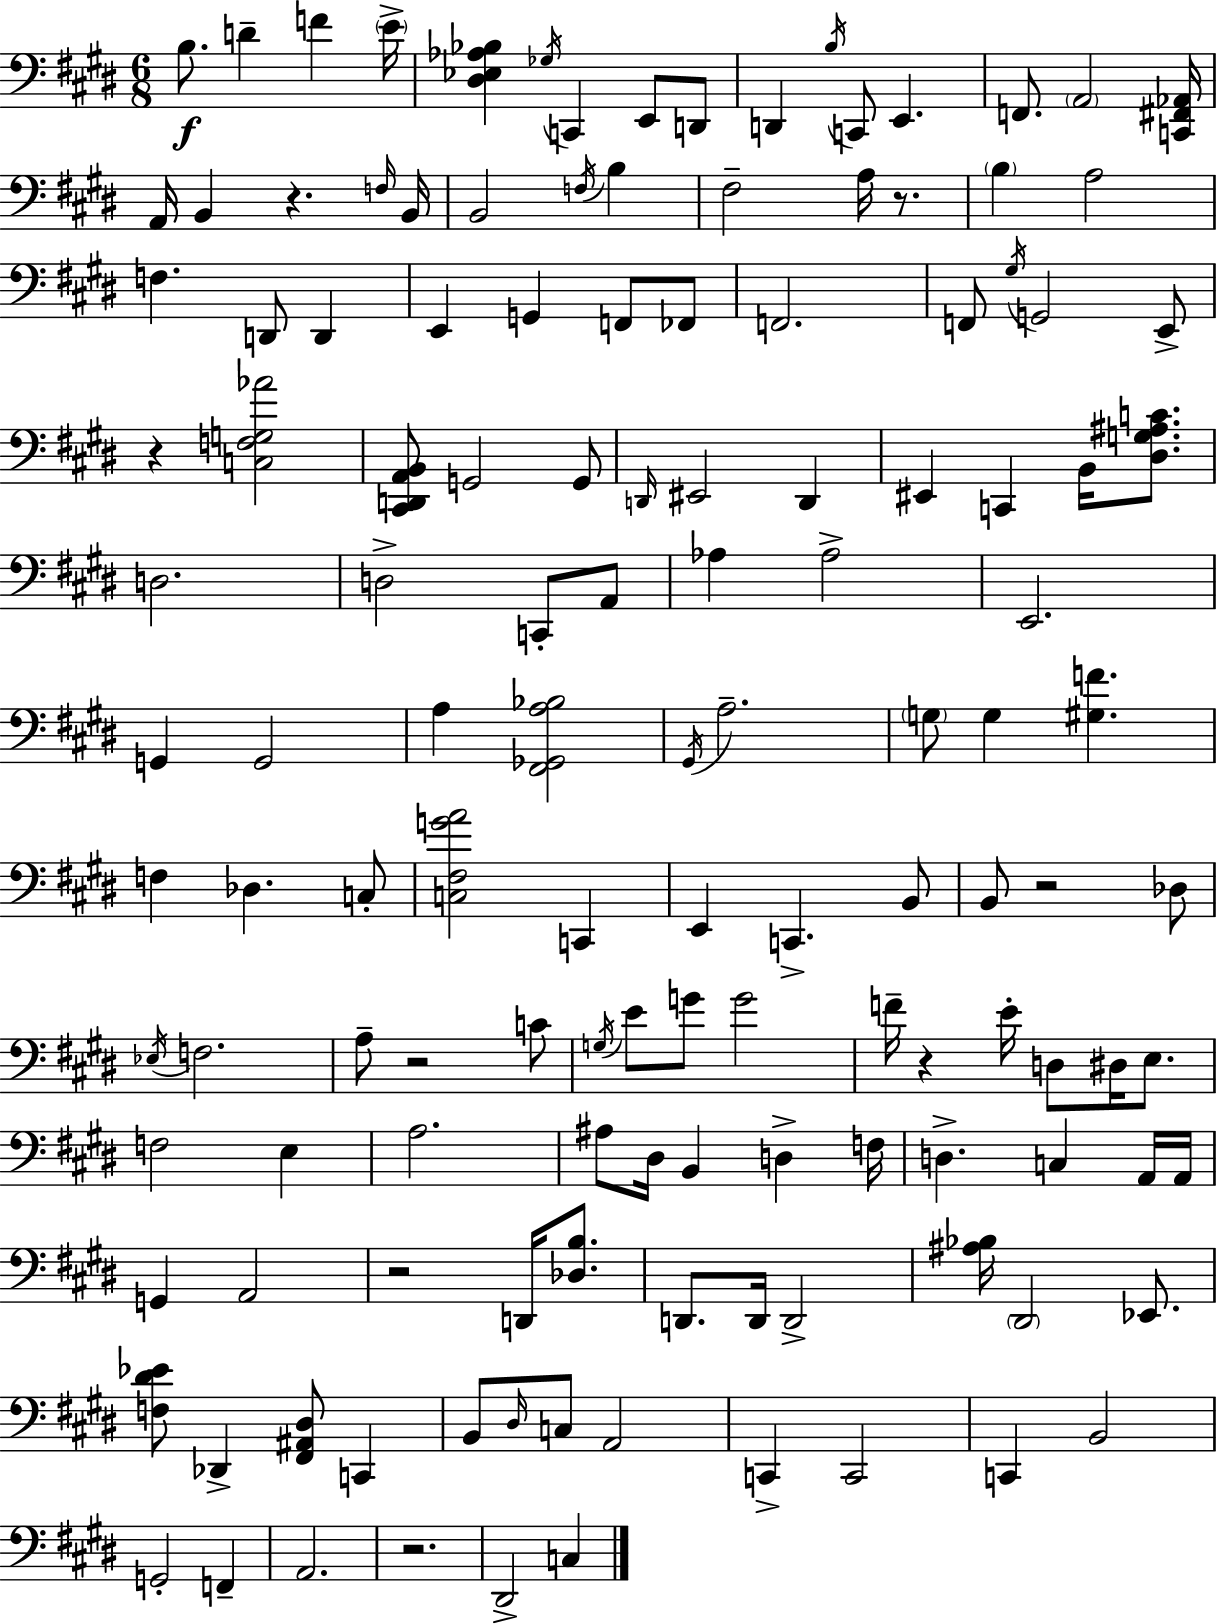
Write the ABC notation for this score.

X:1
T:
M:6/8
L:1/8
K:E clef=bass
!f!B,3/2 !tenuto!=D2 =F2 !accent!E/2 | [D,_E,_A,_B,]2 {/_G,/2} =C,,2 =E,, =D,, | =D,,2 {/B,/2} =C,, E,,3 | =F,,3/2 A,,4 [=C,,^F,,_A,,]/2 |
A,,/2 B,,2 z3 {=F,/2} B,,/2 | B,,4 {/=F,/2} B,2 | !tenuto!F,4 A,/2 z3/2 | B,2 A,4 |
=F,3 =D,, =D,,2 | E,,2 =G,,2 =F,, _F,, | =F,,6 | =F,, {/G,/2} =G,,4 !accent!E,, |
z2 [=C,=F,=G,_A]4 | [C,,=D,,A,,B,,] =G,,4 =G,, | {=D,,/2} ^E,,4 =D,,2 | ^E,,2 =C,,2 B,,/2 [D,=G,^A,=C]3/2 |
=D,6 | !accent!=D,4 .=C,, A,, | _A,2 !accent!_A,4 | E,,6 |
=G,,2 =G,,4 | A,2 [F,,_G,,A,_B,]4 | {/G,,/2} !tenuto!A,6 | =G, =G,2 [^G,=F]3 |
=F,2 _D,3 .=C, | [=C,F,=GA]4 =C,,2 | E,,2 !accent!=C,,3 B,, | B,, z4 _D, |
{/_E,/2} =F,6 | !tenuto!A, z4 =C | {/=G,/2} E =G =G4 | !tenuto!=F/2 z2 .E/2 =D, ^D,/2 E,3/2 |
=F,4 E,2 | A,6 | ^A, D,/2 B,,2 !accent!=D,2 =F,/2 | !accent!=D,3 =C,2 A,,/2 A,,/2 |
=G,,2 A,,4 | z4 =D,,/2 [_D,B,]3/2 | =D,,3/2 =D,,/2 !accent!=D,,4 | [^A,_B,]/2 D,,4 _E,,3/2 |
[=F,D_E] !accent!_D,,2 [^F,,^A,,^D,] =C,,2 | B,, {D,/2} =C, A,,4 | !accent!=C,,2 =C,,4 | =C,,2 B,,4 |
.=G,,4 !tenuto!=F,,2 | A,,6 | z6 | !accent!D,,4 =C,2 |]